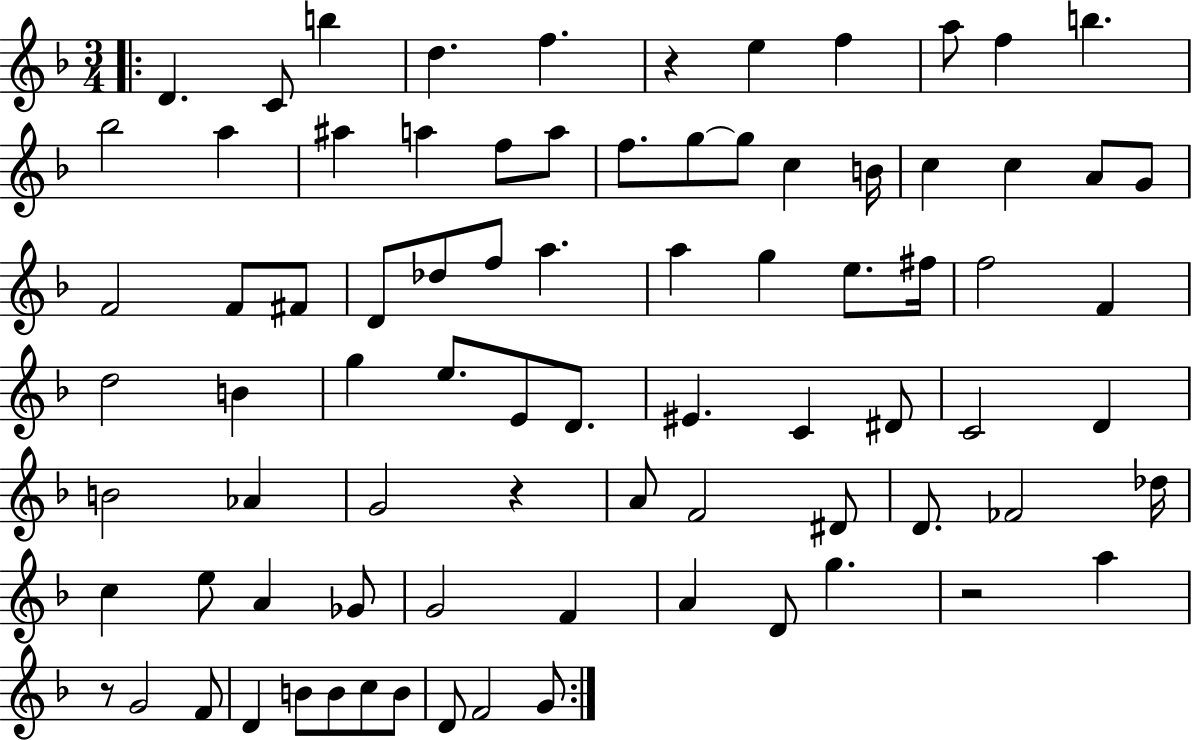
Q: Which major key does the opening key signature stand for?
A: F major